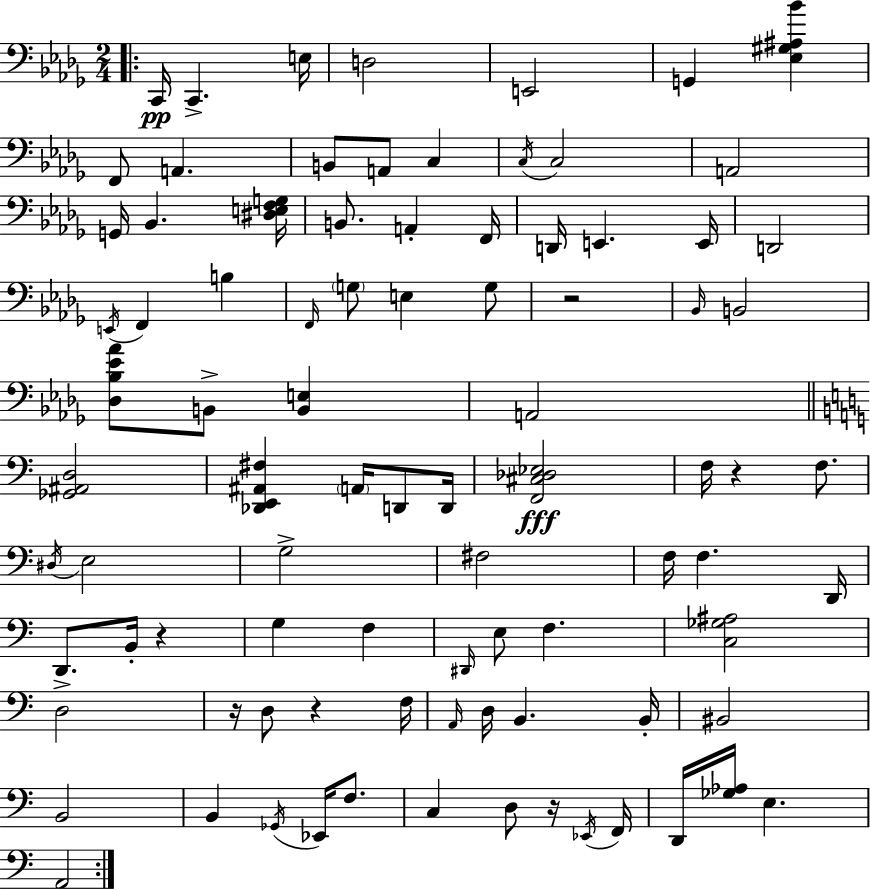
C2/s C2/q. E3/s D3/h E2/h G2/q [Eb3,G#3,A#3,Bb4]/q F2/e A2/q. B2/e A2/e C3/q {C3/s} C3/h A2/h G2/s Bb2/q. [D#3,E3,F3,G3]/s B2/e. A2/q F2/s D2/s E2/q. E2/s D2/h {E2/s} F2/q B3/q {F2/s} G3/e E3/q G3/e R/h {Bb2/s} B2/h [Db3,Bb3,Eb4,Ab4]/e B2/e [B2,E3]/q A2/h [Gb2,A#2,D3]/h [Db2,E2,A#2,F#3]/q A2/s D2/e D2/s [F2,C#3,Db3,Eb3]/h F3/s R/q F3/e. {D#3/s} E3/h G3/h F#3/h F3/s F3/q. D2/s D2/e. B2/s R/q G3/q F3/q {D#2/s} E3/e F3/q. [C3,Gb3,A#3]/h D3/h R/s D3/e R/q F3/s {A2/s} D3/s B2/q. B2/s B#2/h B2/h B2/q {Gb2/s} Eb2/s F3/e. C3/q D3/e R/s {Eb2/s} F2/s D2/s [Gb3,Ab3]/s E3/q. A2/h